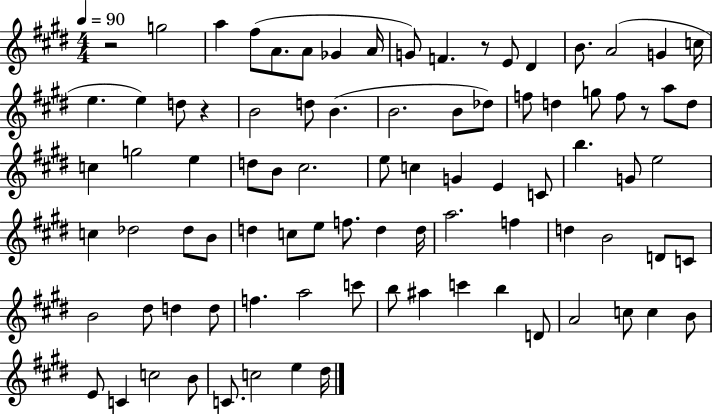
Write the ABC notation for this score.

X:1
T:
M:4/4
L:1/8
Q:1/4=90
K:E
z4 =g4 | a2 (f A3/2 A _G2 A/2 | =G) =F3 z E D2 | B3/2 (A4 =G2 =c/2 |
e3 e2) =d z2 | B4 =d (B3 | B6 B _d) | =f =d2 =g =f z a =d |
=c2 =g4 e2 | =d B c6 | e =c2 =G2 E2 =C | b3 =G e4 |
=c2 _d4 _d B | =d2 =c e =f3/2 =d2 =d/2 | a6 =f2 | =d2 B4 =D =C |
B4 d =d2 =d | =f3 a4 =c' | b ^a2 =c'2 b2 =D | A4 =c =c2 B |
E =C2 =c4 B | =C3/2 =c4 e2 d/2 |]